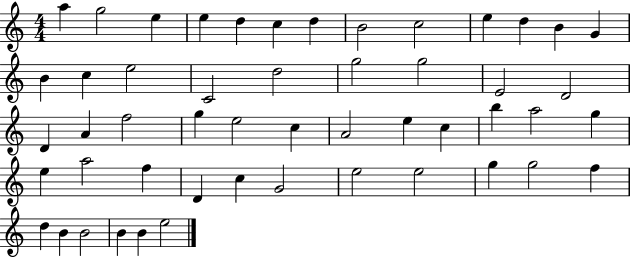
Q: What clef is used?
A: treble